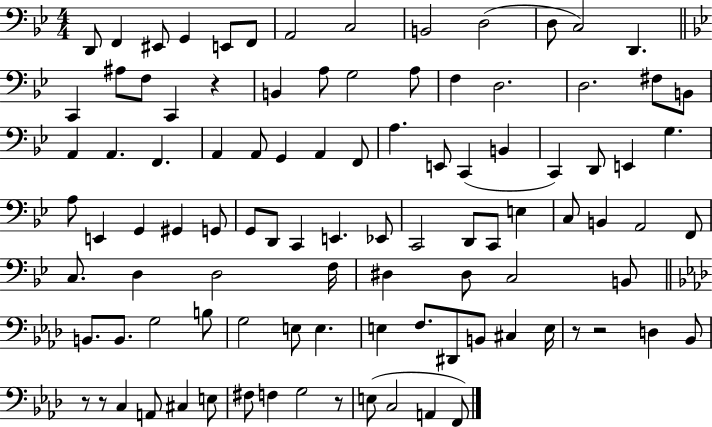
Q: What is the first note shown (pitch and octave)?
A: D2